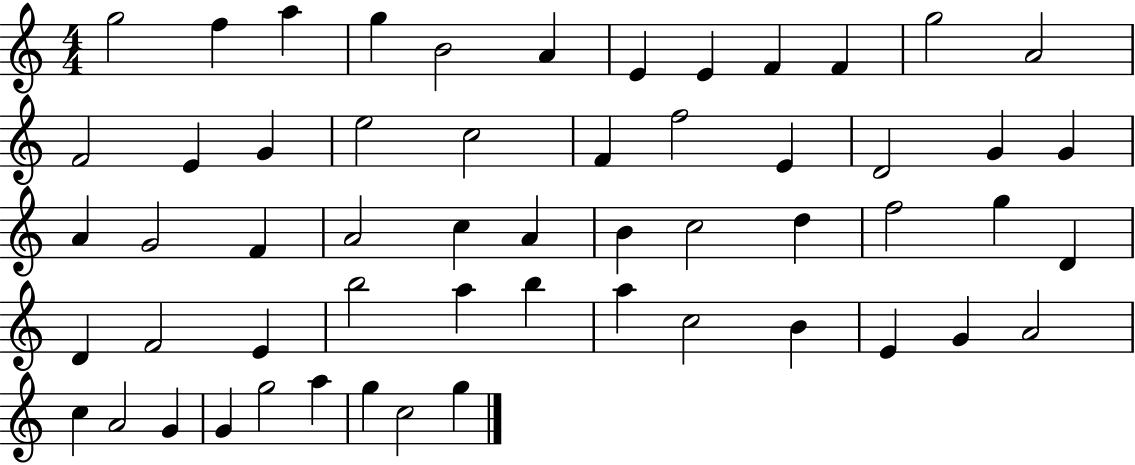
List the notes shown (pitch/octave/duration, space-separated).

G5/h F5/q A5/q G5/q B4/h A4/q E4/q E4/q F4/q F4/q G5/h A4/h F4/h E4/q G4/q E5/h C5/h F4/q F5/h E4/q D4/h G4/q G4/q A4/q G4/h F4/q A4/h C5/q A4/q B4/q C5/h D5/q F5/h G5/q D4/q D4/q F4/h E4/q B5/h A5/q B5/q A5/q C5/h B4/q E4/q G4/q A4/h C5/q A4/h G4/q G4/q G5/h A5/q G5/q C5/h G5/q